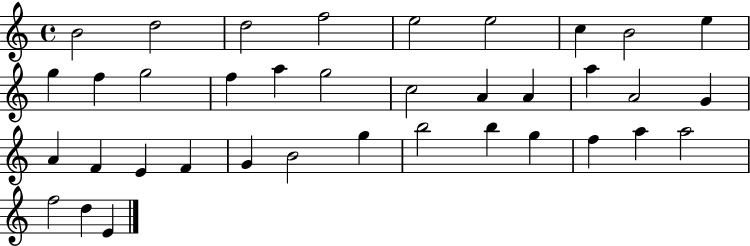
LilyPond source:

{
  \clef treble
  \time 4/4
  \defaultTimeSignature
  \key c \major
  b'2 d''2 | d''2 f''2 | e''2 e''2 | c''4 b'2 e''4 | \break g''4 f''4 g''2 | f''4 a''4 g''2 | c''2 a'4 a'4 | a''4 a'2 g'4 | \break a'4 f'4 e'4 f'4 | g'4 b'2 g''4 | b''2 b''4 g''4 | f''4 a''4 a''2 | \break f''2 d''4 e'4 | \bar "|."
}